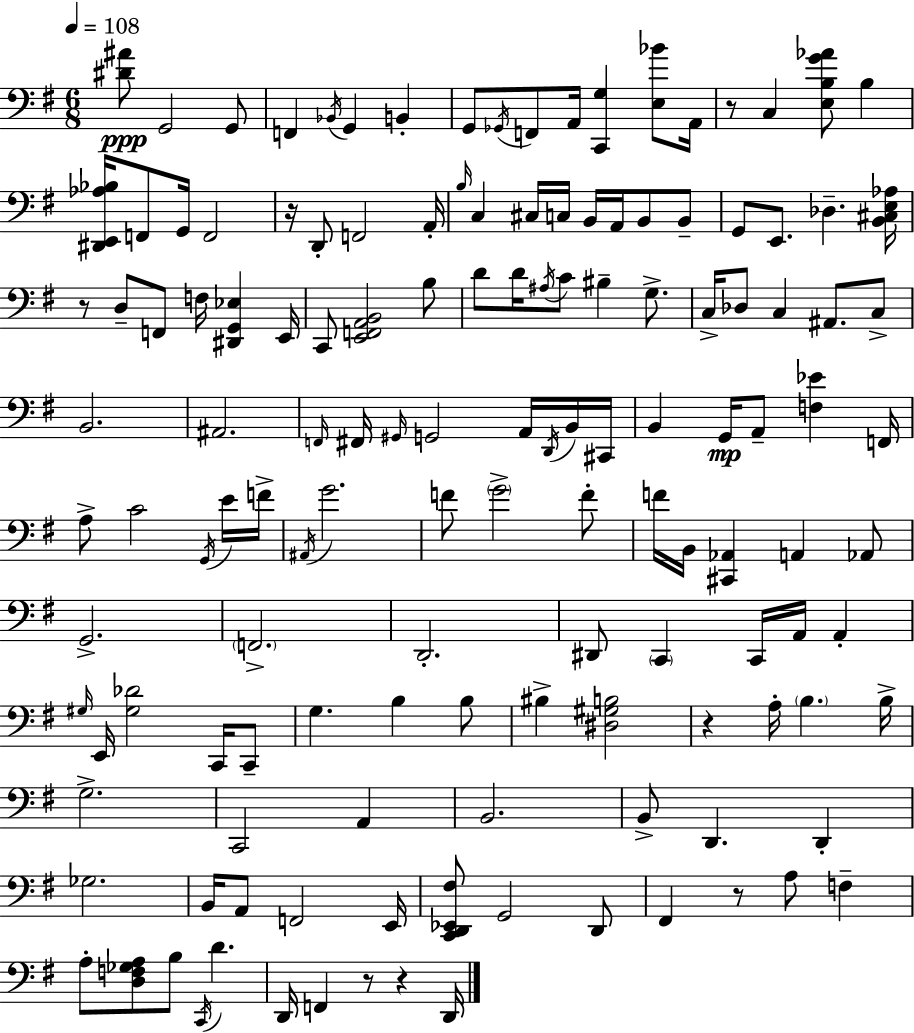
X:1
T:
M:6/8
L:1/8
Q:1/4=108
K:Em clef=bass
!ppp![^D^A] G,,4 G,, | =F,,2 {/_B,,/2} G,,2 .=B,,2 | G,, {/_G,,/2} =F,, A,,/2 [C,,=G,]2 [E,_B] A,,/2 | z C,2 [E,B,G_A] B,2 |
[^D,,E,,_A,_B,]/2 =F,, G,,/2 =F,,4 | z/2 .D,, =F,,4 .A,,/2 | {B,/2} C,2 ^C,/2 =C,/2 B,,/2 A,,/2 B,, !tenuto!B,, | G,, E,,3/2 !tenuto!_D,3 [B,,^C,E,_A,]/2 |
z !tenuto!D, =F,, =F,/2 [^D,,G,,_E,]2 =E,,/2 | C,, [E,,=F,,A,,B,,]4 B, | D D/2 {/^A,/2} C !tenuto!^B,2 !accent!G,3/2 | !accent!C,/2 _D, C,2 ^A,,3/2 !accent!C, |
B,,6 | ^A,,6 | {=F,,/2} ^F,,/2 {^G,,/2} =G,,4 A,,/2 {/D,,/2} B,,/2 ^C,,/2 | B,,2 !mp!G,,/2 !tenuto!A,, [=F,_E]2 =F,,/2 |
!accent!A, C4 {/G,,/2} E/2 !accent!=F/2 | {/^A,,/2} G6 | =F !accent!G4 .=F | =F/2 B,,/2 [^C,,_A,,]2 =A,,2 _A,, |
!accent!G,,6 | !accent!=F,,6 | .D,,6 | ^D,, C,,2 C,,/2 A,,/2 .A,,2 |
{^G,/2} E,,/2 [^G,_D]4 C,,/2 !tenuto!C,, | G,3 B,2 B, | !accent!^B,2 [^D,^G,=B,]4 | z2 .A,/2 B,3 !accent!B,/2 |
!accent!G,6 | C,,4 A,,2 | B,,6 | !accent!B,, D,,3 .D,,2 |
_G,6 | B,,/2 A,, =F,,4 E,,/2 | [C,,D,,_E,,F,] G,,4 D,, | F,,2 z A, !tenuto!=F,2 |
.A, [D,=F,_G,A,] B, {/C,,/2} D3 | D,,/2 =F,,2 z z2 D,,/2 |]